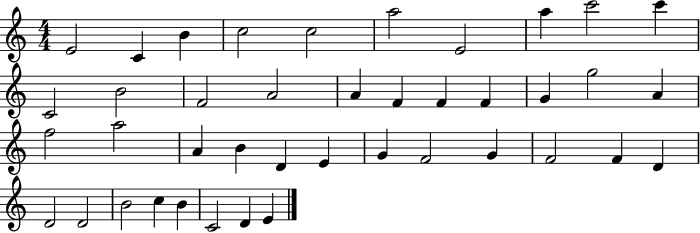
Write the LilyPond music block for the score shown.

{
  \clef treble
  \numericTimeSignature
  \time 4/4
  \key c \major
  e'2 c'4 b'4 | c''2 c''2 | a''2 e'2 | a''4 c'''2 c'''4 | \break c'2 b'2 | f'2 a'2 | a'4 f'4 f'4 f'4 | g'4 g''2 a'4 | \break f''2 a''2 | a'4 b'4 d'4 e'4 | g'4 f'2 g'4 | f'2 f'4 d'4 | \break d'2 d'2 | b'2 c''4 b'4 | c'2 d'4 e'4 | \bar "|."
}